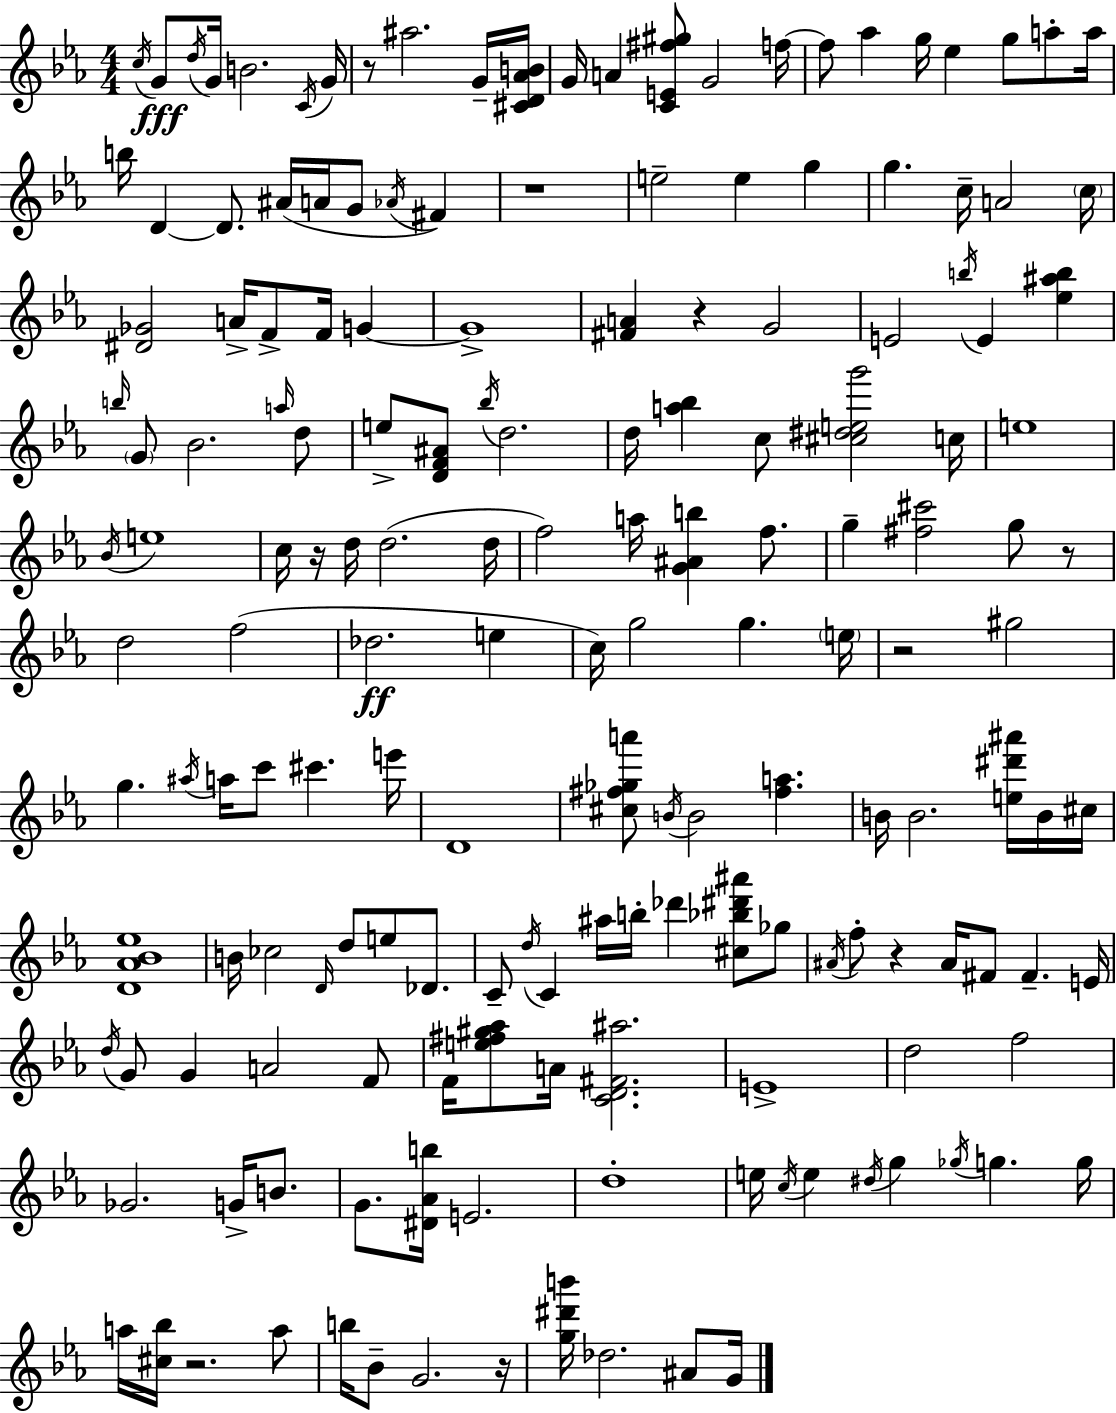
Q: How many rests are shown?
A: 9